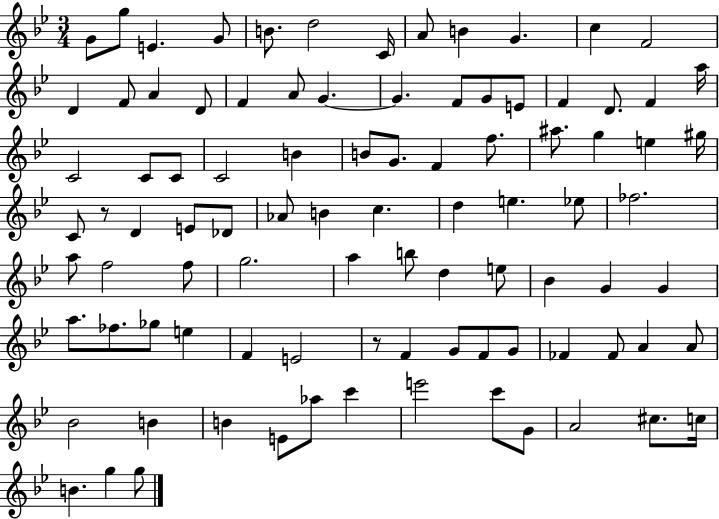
G4/e G5/e E4/q. G4/e B4/e. D5/h C4/s A4/e B4/q G4/q. C5/q F4/h D4/q F4/e A4/q D4/e F4/q A4/e G4/q. G4/q. F4/e G4/e E4/e F4/q D4/e. F4/q A5/s C4/h C4/e C4/e C4/h B4/q B4/e G4/e. F4/q F5/e. A#5/e. G5/q E5/q G#5/s C4/e R/e D4/q E4/e Db4/e Ab4/e B4/q C5/q. D5/q E5/q. Eb5/e Fb5/h. A5/e F5/h F5/e G5/h. A5/q B5/e D5/q E5/e Bb4/q G4/q G4/q A5/e. Fb5/e. Gb5/e E5/q F4/q E4/h R/e F4/q G4/e F4/e G4/e Fb4/q Fb4/e A4/q A4/e Bb4/h B4/q B4/q E4/e Ab5/e C6/q E6/h C6/e G4/e A4/h C#5/e. C5/s B4/q. G5/q G5/e